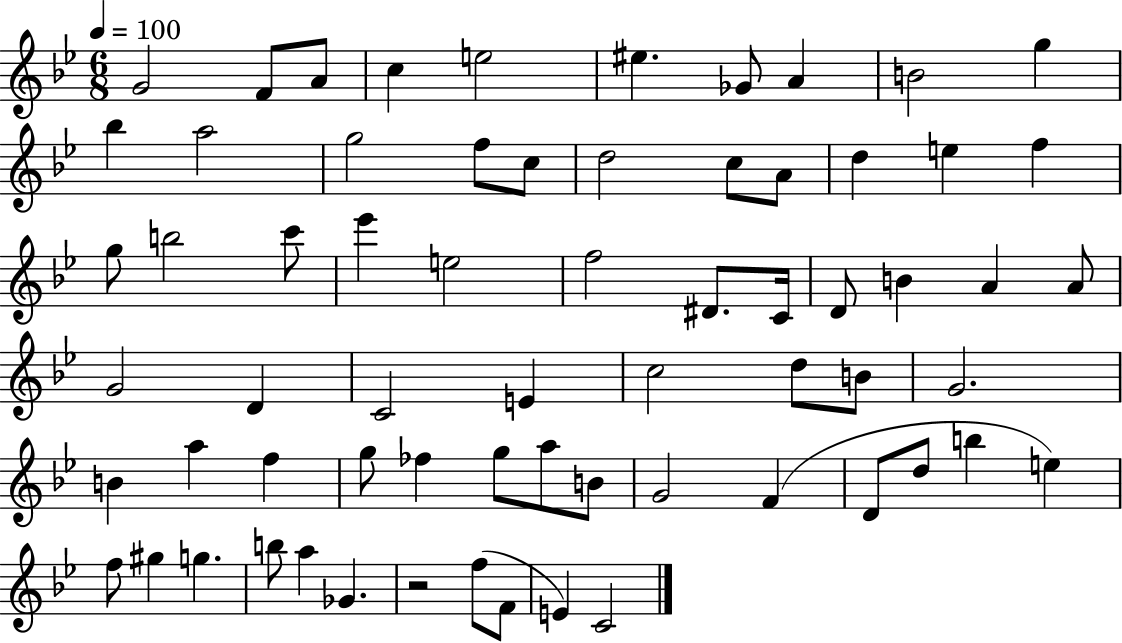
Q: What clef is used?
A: treble